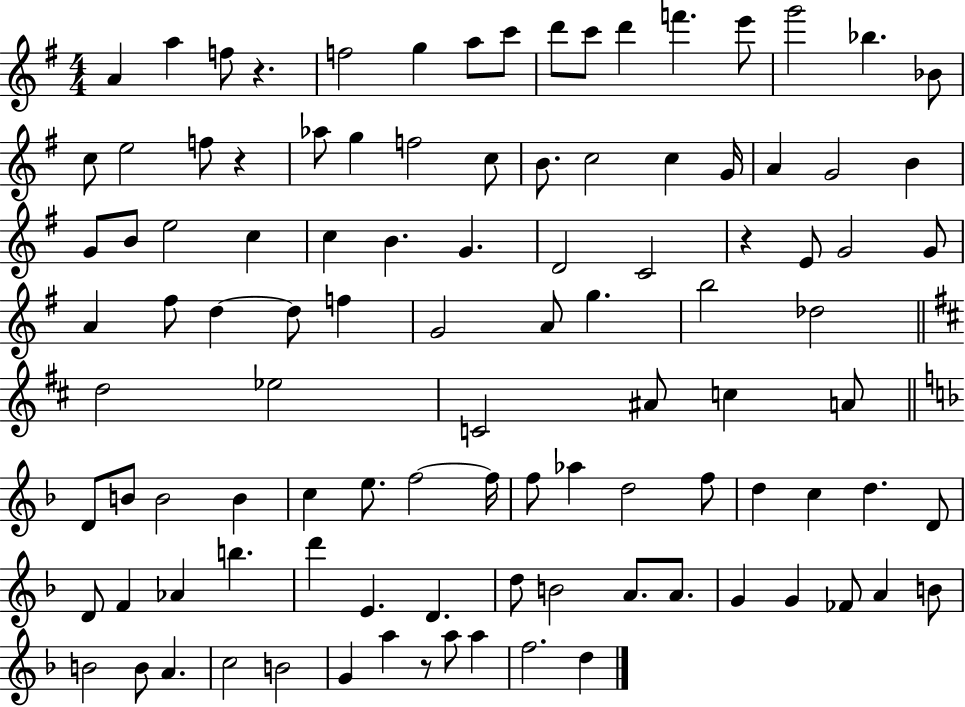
X:1
T:
M:4/4
L:1/8
K:G
A2 a2 =f z3 | =f4 g2 a c' | d' c' d'2 =f'3 e' | g'4 _b3 _B |
c e4 =f z2 | _a g2 =f4 c | B3/2 c4 c2 G/2 | A2 G4 B2 |
G B e4 c2 | c2 B3 G3 | D4 C4 | z2 E G4 G |
A2 f d2- d =f2 | G4 A g3 | b4 _d4 ||
K:Bm
d4 _e4 | =C4 ^A =c2 =A ||
K:F
D =B =B4 =B2 | c2 e3/2 f4- f/2 | f _a2 d4 f | d2 c2 d3 D |
D F2 _A2 =b3 | d'2 E3 D3 | d =B4 A3/2 A3/2 | G2 G2 _F A2 =B |
=B4 =B A3 | c4 =B4 | G2 a2 z a a2 | f6 d2 |]